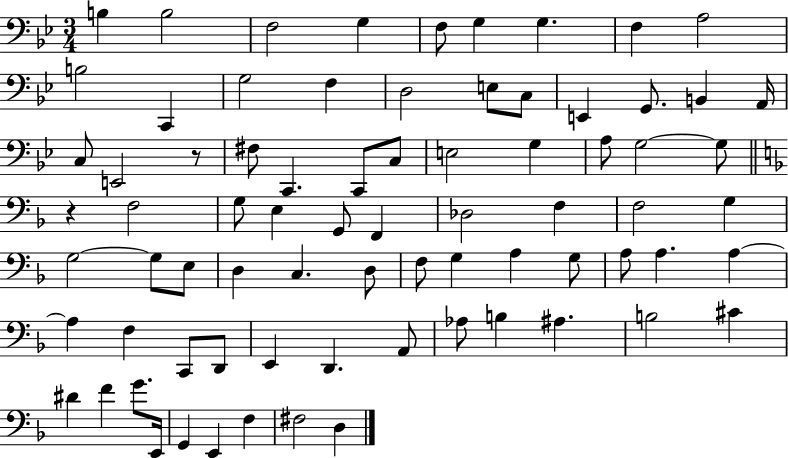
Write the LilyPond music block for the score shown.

{
  \clef bass
  \numericTimeSignature
  \time 3/4
  \key bes \major
  b4 b2 | f2 g4 | f8 g4 g4. | f4 a2 | \break b2 c,4 | g2 f4 | d2 e8 c8 | e,4 g,8. b,4 a,16 | \break c8 e,2 r8 | fis8 c,4. c,8 c8 | e2 g4 | a8 g2~ g8 | \break \bar "||" \break \key d \minor r4 f2 | g8 e4 g,8 f,4 | des2 f4 | f2 g4 | \break g2~ g8 e8 | d4 c4. d8 | f8 g4 a4 g8 | a8 a4. a4~ | \break a4 f4 c,8 d,8 | e,4 d,4. a,8 | aes8 b4 ais4. | b2 cis'4 | \break dis'4 f'4 g'8. e,16 | g,4 e,4 f4 | fis2 d4 | \bar "|."
}